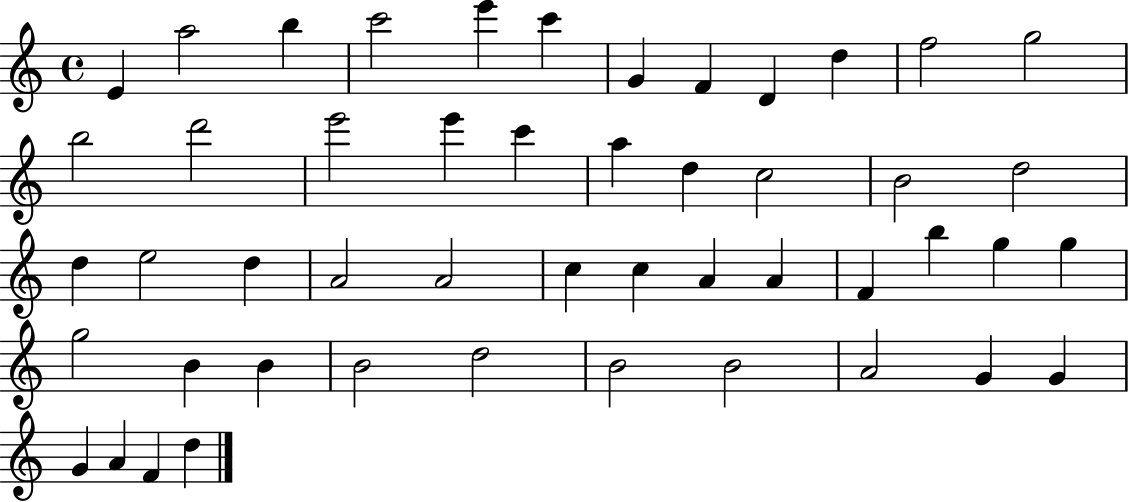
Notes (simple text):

E4/q A5/h B5/q C6/h E6/q C6/q G4/q F4/q D4/q D5/q F5/h G5/h B5/h D6/h E6/h E6/q C6/q A5/q D5/q C5/h B4/h D5/h D5/q E5/h D5/q A4/h A4/h C5/q C5/q A4/q A4/q F4/q B5/q G5/q G5/q G5/h B4/q B4/q B4/h D5/h B4/h B4/h A4/h G4/q G4/q G4/q A4/q F4/q D5/q